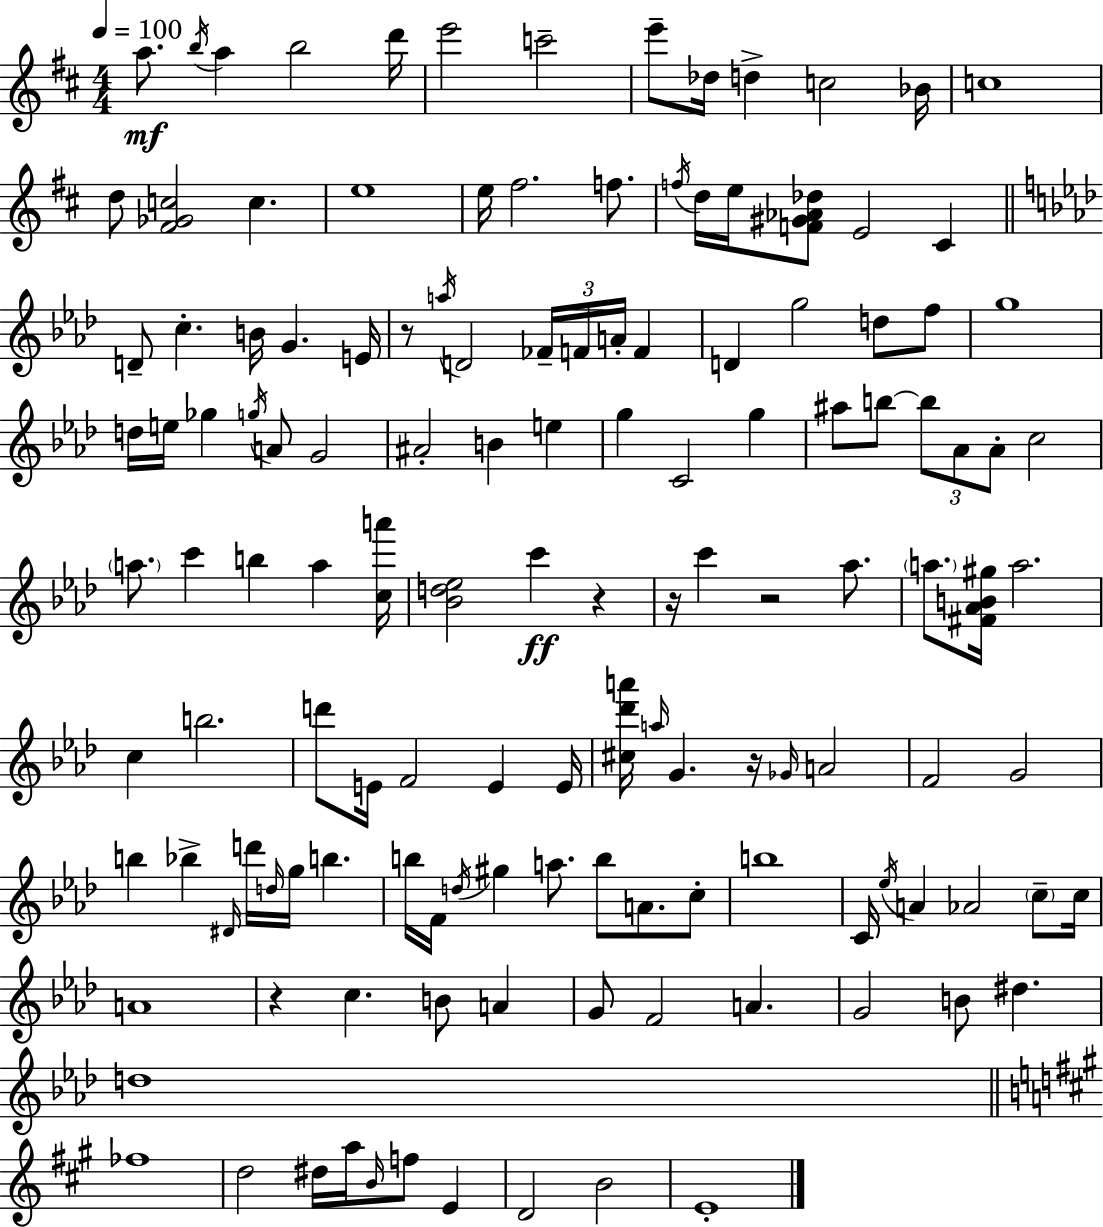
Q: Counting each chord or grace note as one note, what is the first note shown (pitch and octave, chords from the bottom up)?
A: A5